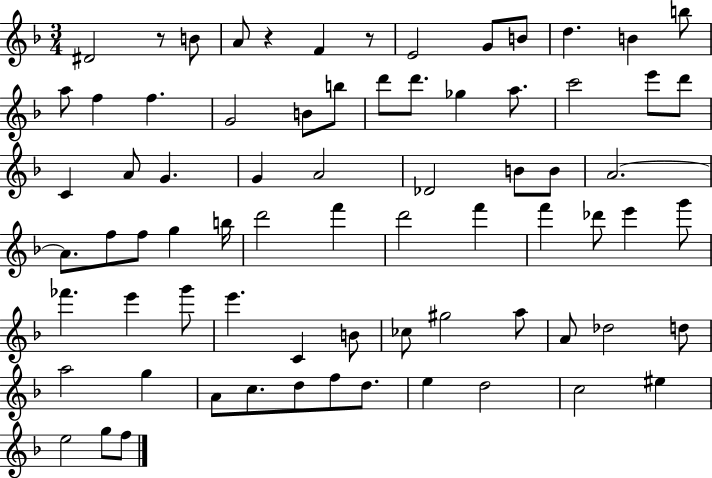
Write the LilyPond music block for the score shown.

{
  \clef treble
  \numericTimeSignature
  \time 3/4
  \key f \major
  dis'2 r8 b'8 | a'8 r4 f'4 r8 | e'2 g'8 b'8 | d''4. b'4 b''8 | \break a''8 f''4 f''4. | g'2 b'8 b''8 | d'''8 d'''8. ges''4 a''8. | c'''2 e'''8 d'''8 | \break c'4 a'8 g'4. | g'4 a'2 | des'2 b'8 b'8 | a'2.~ | \break a'8. f''8 f''8 g''4 b''16 | d'''2 f'''4 | d'''2 f'''4 | f'''4 des'''8 e'''4 g'''8 | \break fes'''4. e'''4 g'''8 | e'''4. c'4 b'8 | ces''8 gis''2 a''8 | a'8 des''2 d''8 | \break a''2 g''4 | a'8 c''8. d''8 f''8 d''8. | e''4 d''2 | c''2 eis''4 | \break e''2 g''8 f''8 | \bar "|."
}